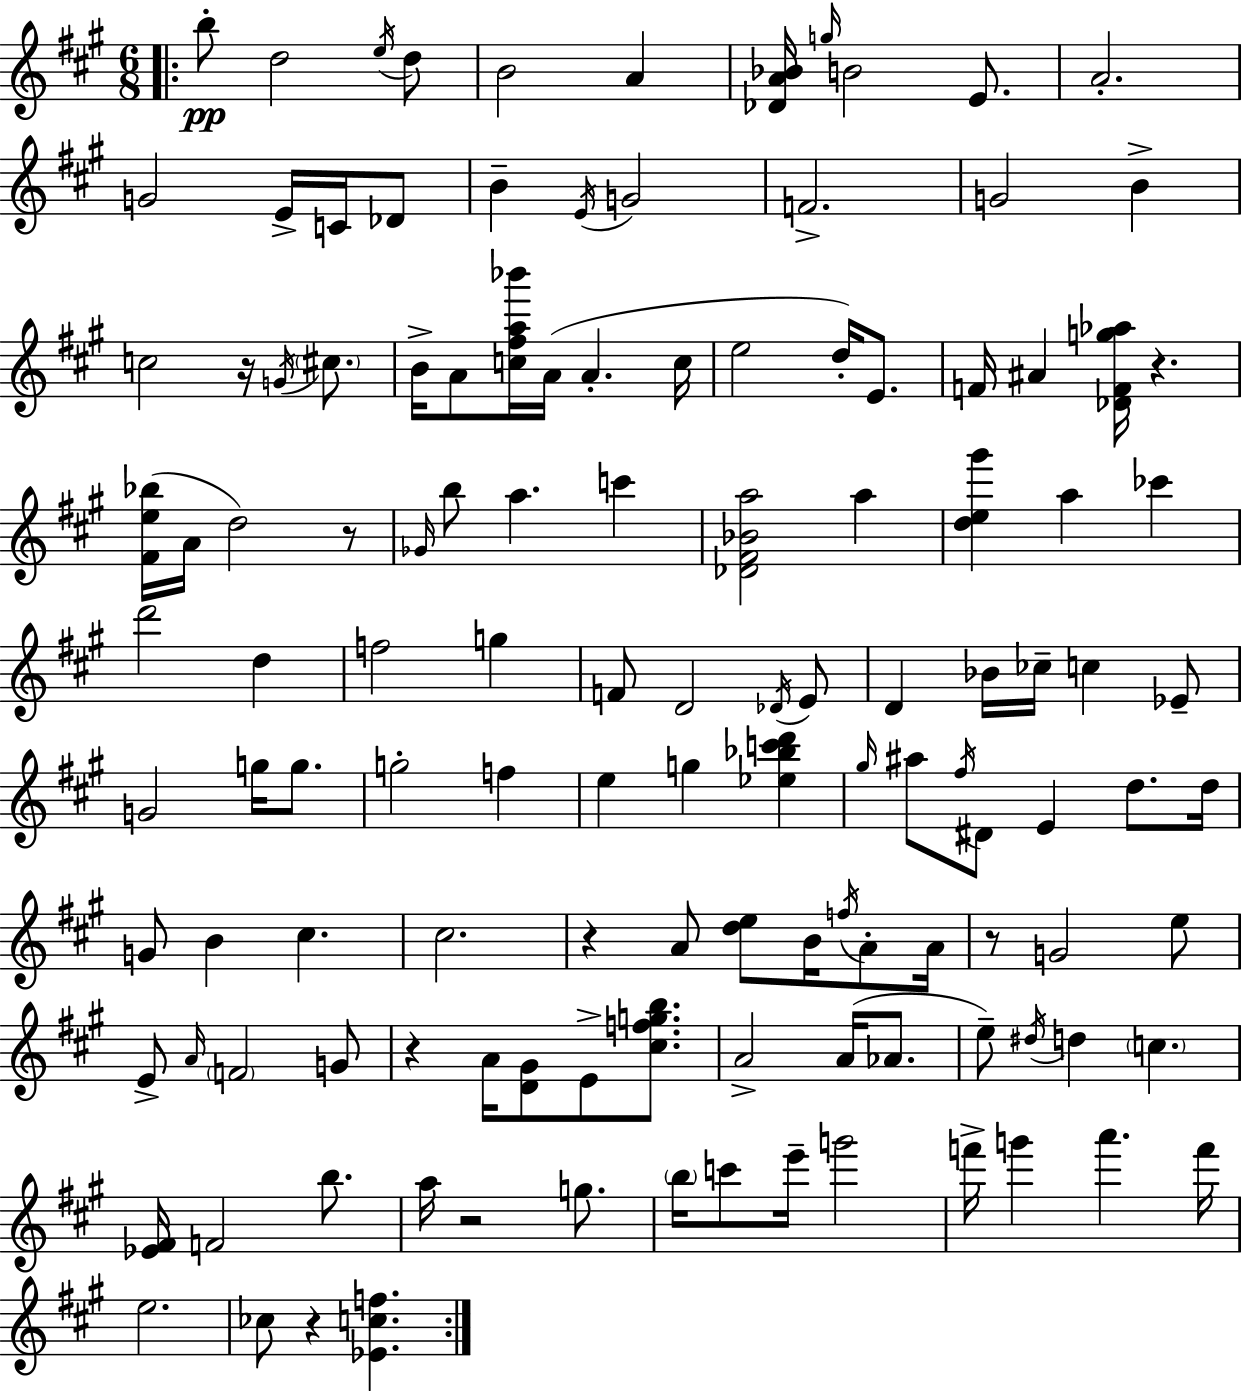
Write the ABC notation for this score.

X:1
T:
M:6/8
L:1/8
K:A
|: !pp!.b d4 {/e/2} d | B4 A2 | [_DA_B]/2 {=g/2} =B4 E3/2 | .A6 |
=G4 !accent!E/2 =C/2 _D | !tenuto!B2 {/E/2} =G4 | !accent!=F6 | =G4 !accent!B2 |
=c4 z/2 {/=G/2} ^c3/2 | !accent!B/2 A [=cfa_b']/2 (A/2 .A3 =c/2 | e4 .d/2) E3/2 | =F/2 ^A2 [_D=F=g_a]/2 z3 |
([Fe_b]/2 A/2 d4) z | {_G/2} b a3 =c'2 | [_DF_Ba]4 a2 | [deg']2 a2 _c'2 |
d'4 d2 | =f4 =g2 | =F D4 {/_D/2} E | D2 _B/2 !tenuto!_c/2 =c2 !tenuto!_E |
=G4 =g/2 =g3/2 | .=g4 =f2 | e2 =g2 [_e_b=c'd']2 | {g/2} ^a {/f/2} ^D E2 =d3/2 =d/2 |
=G B2 c3 | c6 | z2 A [de] B/2 {/=f/2} .A A/2 | z =G4 e |
!accent!E {A/2} =F4 =G | z2 A/2 [DG] !accent!E [c=f=gb]3/2 | !accent!A4 (A/2 _A3/2 | !tenuto!e) {/^d/2} =d2 =c3 |
[_EF]/2 =F4 b3/2 | a/2 z4 =g3/2 | b/2 =c' !tenuto!e'/2 =g'4 | !accent!=f'/2 =g'2 a'3 =f'/2 |
e6 | _c z2 [_E=c=f]3 :|